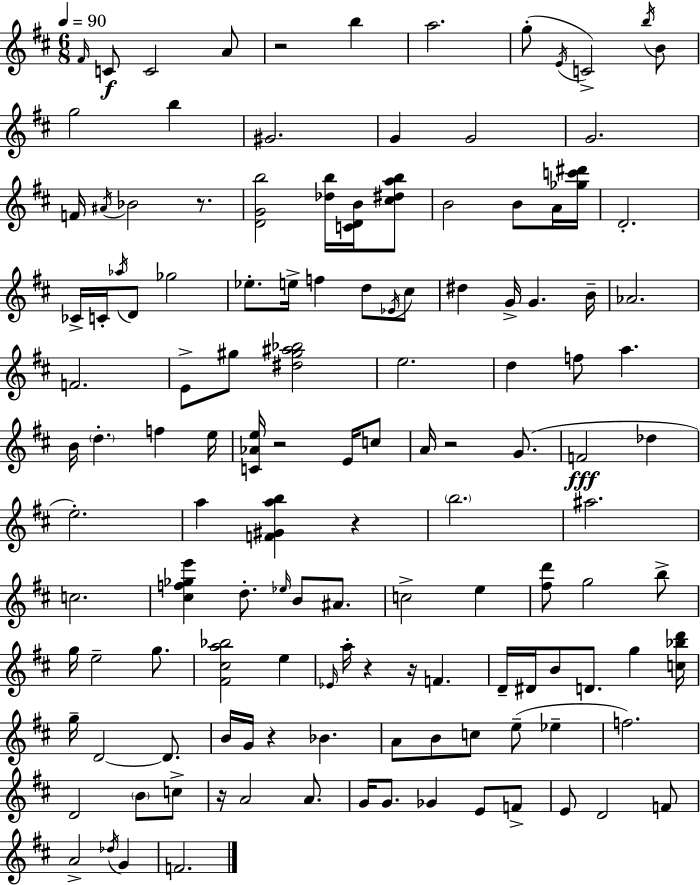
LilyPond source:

{
  \clef treble
  \numericTimeSignature
  \time 6/8
  \key d \major
  \tempo 4 = 90
  \grace { fis'16 }\f c'8 c'2 a'8 | r2 b''4 | a''2. | g''8-.( \acciaccatura { e'16 } c'2->) \acciaccatura { b''16 } b'8 | \break g''2 b''4 | gis'2. | g'4 g'2 | g'2. | \break f'16 \acciaccatura { ais'16 } bes'2 r8. | <d' g' b''>2 <des'' b''>16 <c' d' b'>16 <cis'' dis'' a'' b''>8 | b'2 b'8 a'16 <ges'' c''' dis'''>16 | d'2.-. | \break ces'16-> c'16-. \acciaccatura { aes''16 } d'8 ges''2 | ees''8.-. e''16-> f''4 d''8 \acciaccatura { ees'16 } cis''8 | dis''4 g'16-> g'4. b'16-- | aes'2. | \break f'2. | e'8-> gis''8 <dis'' gis'' ais'' bes''>2 | e''2. | d''4 f''8 a''4. | \break b'16 \parenthesize d''4.-. f''4 e''16 | <c' aes' e''>16 r2 e'16 c''8 | a'16 r2 g'8.( | f'2\fff des''4 | \break e''2.-.) | a''4 <f' gis' a'' b''>4 r4 | \parenthesize b''2. | ais''2. | \break c''2. | <cis'' f'' ges'' e'''>4 d''8.-. \grace { ees''16 } b'8 ais'8. | c''2-> e''4 | <fis'' d'''>8 g''2 b''8-> | \break g''16 e''2-- g''8. | <fis' cis'' a'' bes''>2 e''4 | \grace { ees'16 } a''16-. r4 r16 f'4. | d'16-- dis'16 b'8 d'8. g''4 <c'' bes'' d'''>16 | \break g''16-- d'2~ d'8. | b'16 g'16 r4 bes'4. | a'8 b'8 c''8 e''8--( ees''4-- | f''2.) | \break d'2 \parenthesize b'8 c''8-> | r16 a'2 a'8. | g'16 g'8. ges'4 e'8 f'8-> | e'8 d'2 f'8 | \break a'2-> \acciaccatura { des''16 } g'4 | f'2. | \bar "|."
}